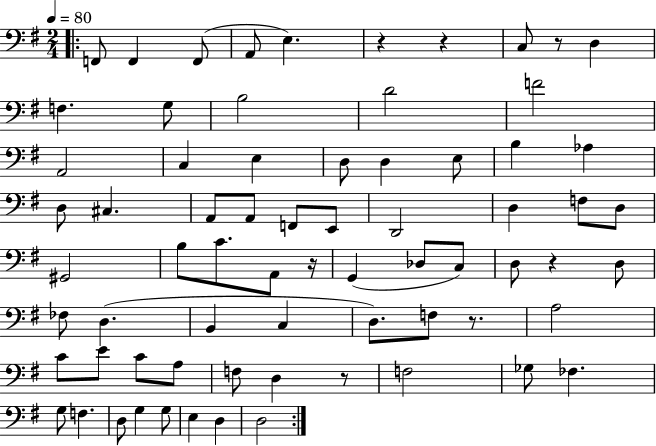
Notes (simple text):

F2/e F2/q F2/e A2/e E3/q. R/q R/q C3/e R/e D3/q F3/q. G3/e B3/h D4/h F4/h A2/h C3/q E3/q D3/e D3/q E3/e B3/q Ab3/q D3/e C#3/q. A2/e A2/e F2/e E2/e D2/h D3/q F3/e D3/e G#2/h B3/e C4/e. A2/e R/s G2/q Db3/e C3/e D3/e R/q D3/e Fb3/e D3/q. B2/q C3/q D3/e. F3/e R/e. A3/h C4/e E4/e C4/e A3/e F3/e D3/q R/e F3/h Gb3/e Fb3/q. G3/e F3/q. D3/e G3/q G3/e E3/q D3/q D3/h